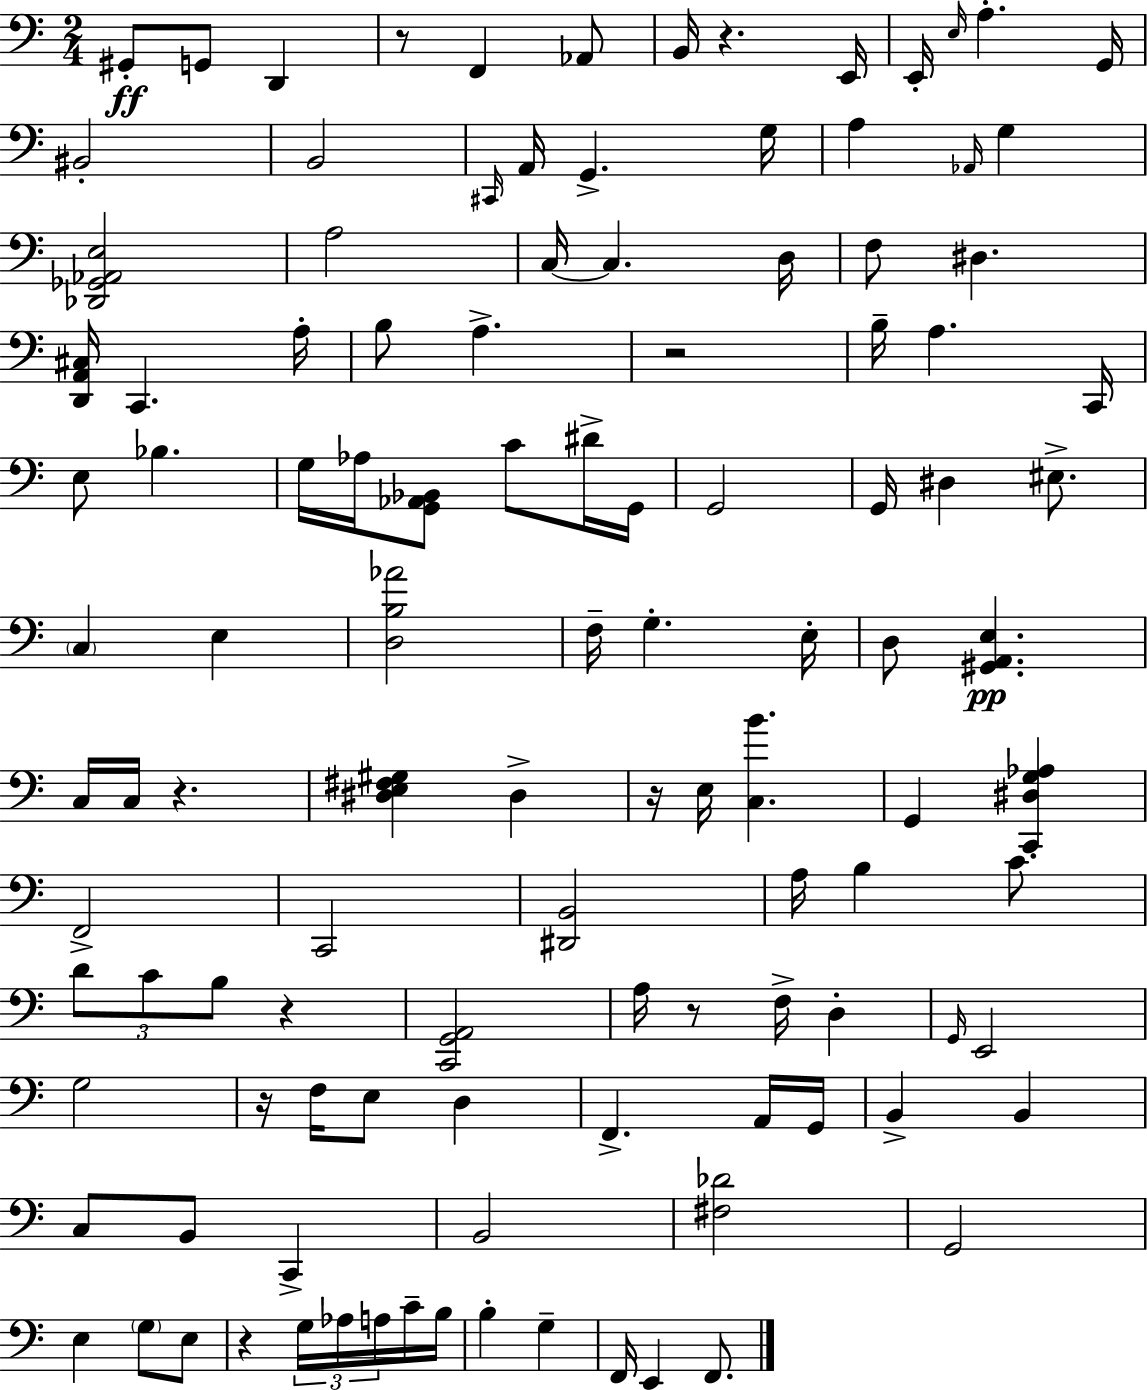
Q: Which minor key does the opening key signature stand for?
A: A minor